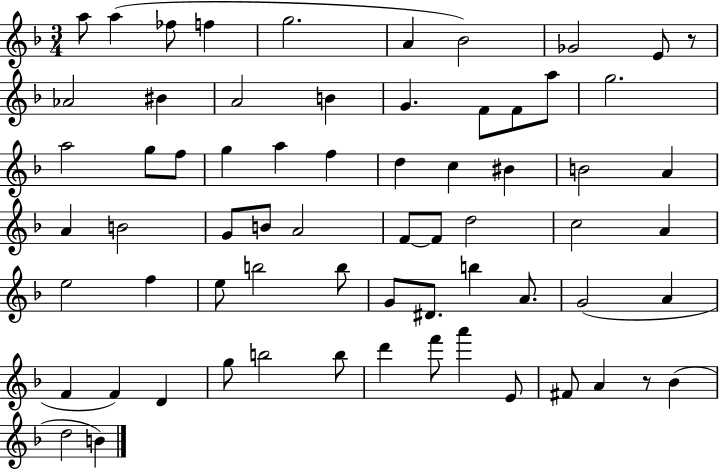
A5/e A5/q Fb5/e F5/q G5/h. A4/q Bb4/h Gb4/h E4/e R/e Ab4/h B#4/q A4/h B4/q G4/q. F4/e F4/e A5/e G5/h. A5/h G5/e F5/e G5/q A5/q F5/q D5/q C5/q B#4/q B4/h A4/q A4/q B4/h G4/e B4/e A4/h F4/e F4/e D5/h C5/h A4/q E5/h F5/q E5/e B5/h B5/e G4/e D#4/e. B5/q A4/e. G4/h A4/q F4/q F4/q D4/q G5/e B5/h B5/e D6/q F6/e A6/q E4/e F#4/e A4/q R/e Bb4/q D5/h B4/q